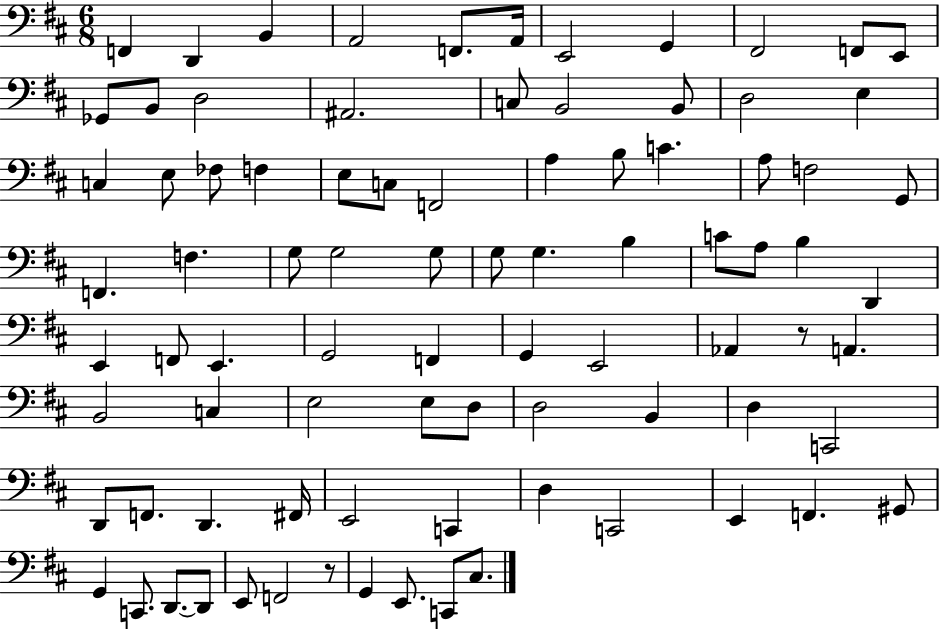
X:1
T:
M:6/8
L:1/8
K:D clef=bass
=F,,2 D,,2 B,,2 | A,,4 =F,,3/2 A,,/2 | E,,4 G,,2 | F,,4 =F,, E,, |
_G,, B,, D,4 | ^A,,6 | =C, B,,4 B,, | D,4 E,2 |
=C,2 E, _F, =F,2 | E, =C, =F,,4 | A,2 B, =C3 | A, =F,4 G,, |
=F,,3 =F,3 | G, G,4 G, | G, G,3 B,2 | =C A, B,2 D,,2 |
E,,2 =F,, E,,3 | G,,4 =F,,2 | G,,2 E,,4 | _A,,2 z =A,,3 |
B,,4 =C,2 | E,4 E, D, | D,4 B,,2 | D,2 =C,,4 |
D,, =F,,3/2 D,,3 ^F,,/2 | E,,4 =C,,2 | D,2 =C,,4 | E,,2 =F,,3 ^G,, |
G,,2 =C,,3/2 D,,3/2- D,, | E,, =F,,4 z | G,,2 E,,3/2 =C,, ^C,3/2 |]